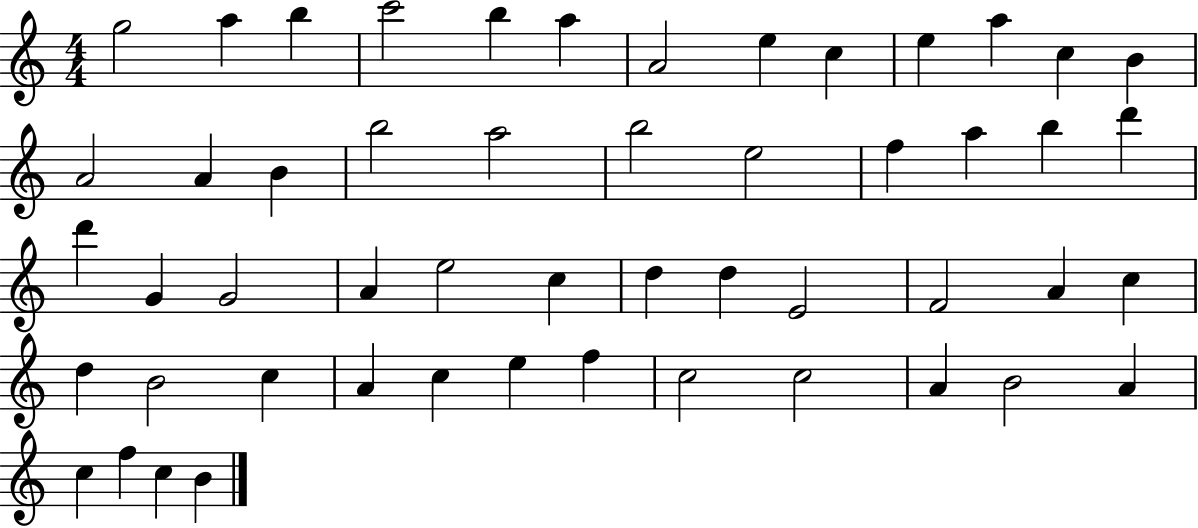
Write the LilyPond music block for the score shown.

{
  \clef treble
  \numericTimeSignature
  \time 4/4
  \key c \major
  g''2 a''4 b''4 | c'''2 b''4 a''4 | a'2 e''4 c''4 | e''4 a''4 c''4 b'4 | \break a'2 a'4 b'4 | b''2 a''2 | b''2 e''2 | f''4 a''4 b''4 d'''4 | \break d'''4 g'4 g'2 | a'4 e''2 c''4 | d''4 d''4 e'2 | f'2 a'4 c''4 | \break d''4 b'2 c''4 | a'4 c''4 e''4 f''4 | c''2 c''2 | a'4 b'2 a'4 | \break c''4 f''4 c''4 b'4 | \bar "|."
}